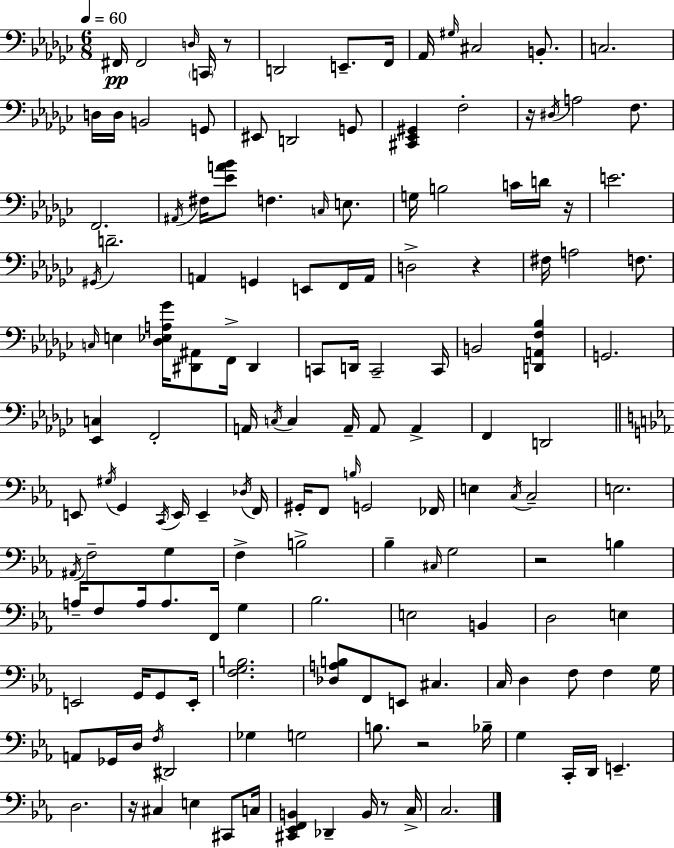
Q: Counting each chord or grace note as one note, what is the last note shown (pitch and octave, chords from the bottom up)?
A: C3